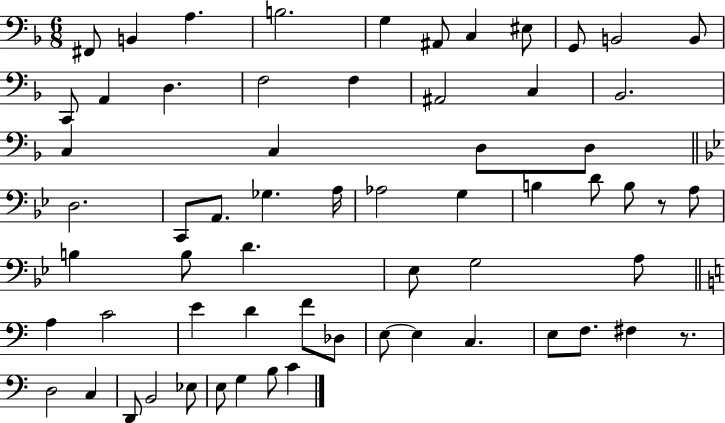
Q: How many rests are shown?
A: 2